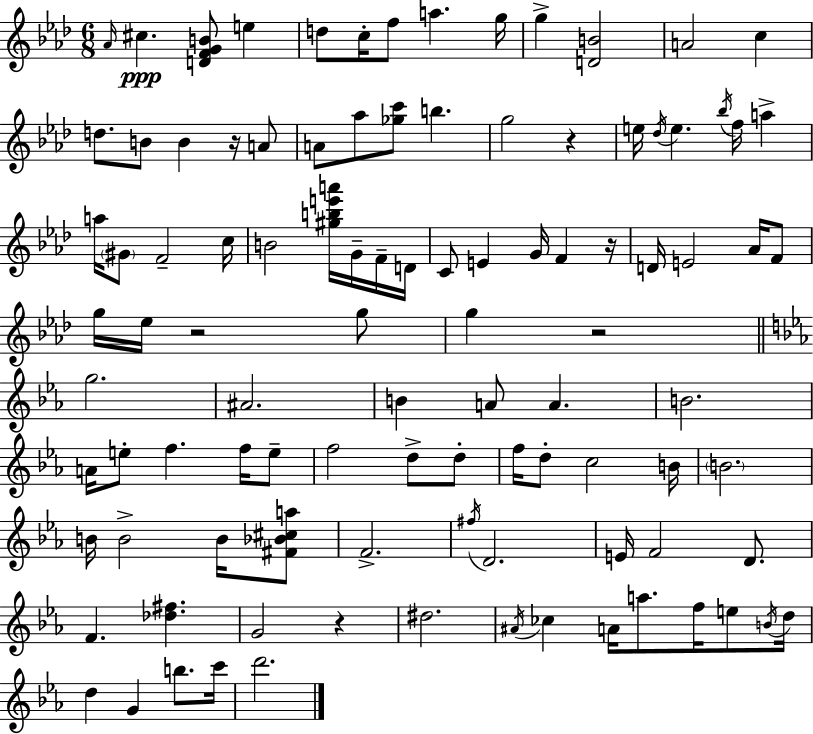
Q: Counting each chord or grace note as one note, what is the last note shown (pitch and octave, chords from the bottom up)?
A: D6